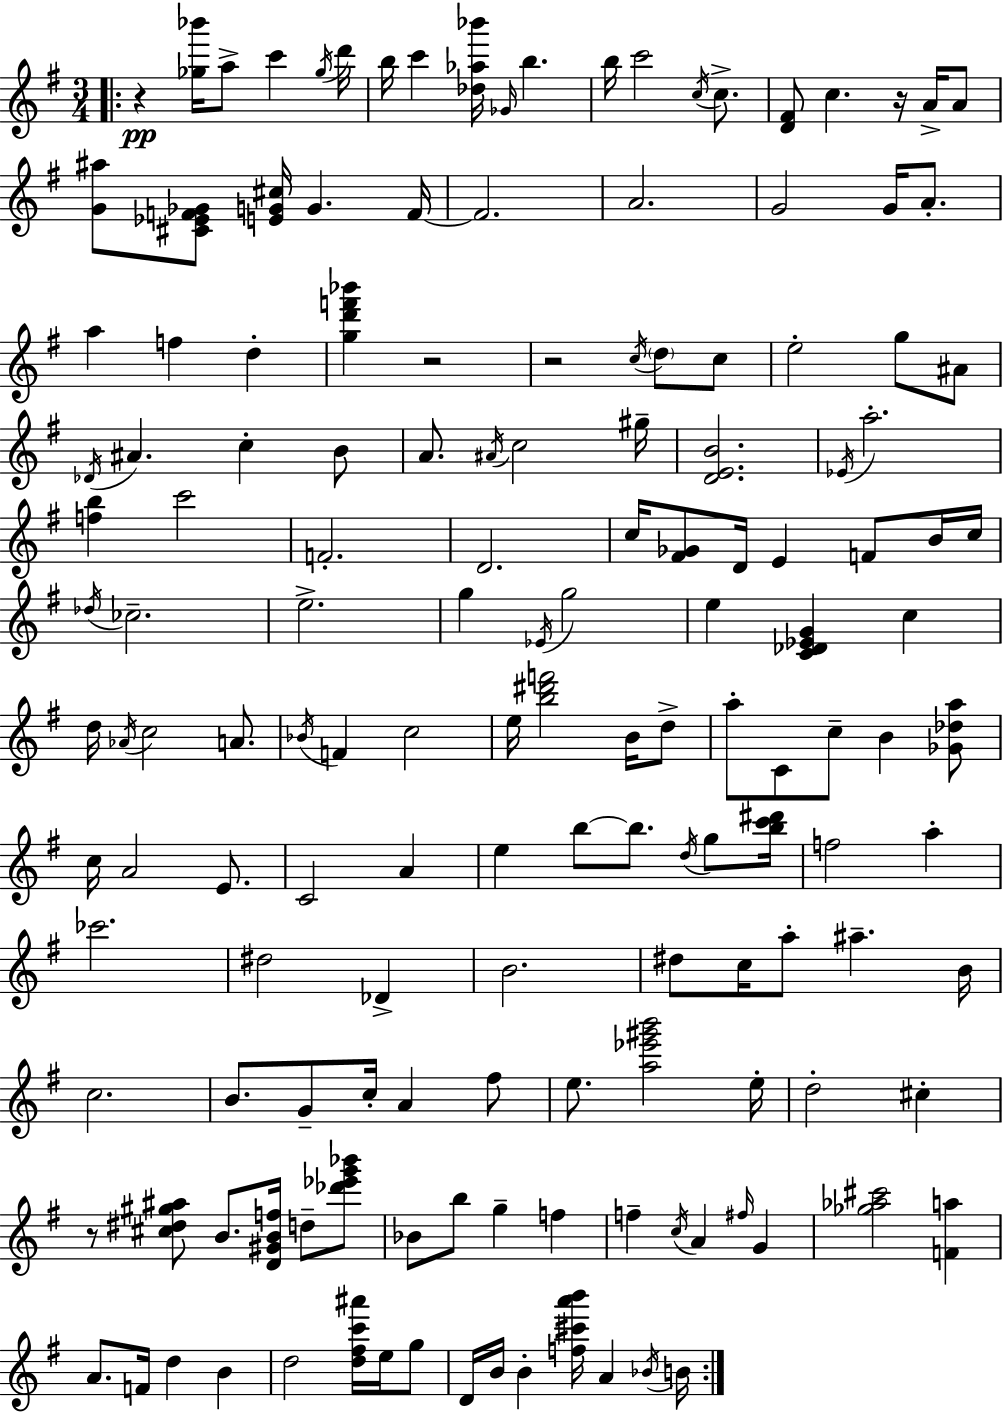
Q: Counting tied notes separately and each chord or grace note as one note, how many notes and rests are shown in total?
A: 154